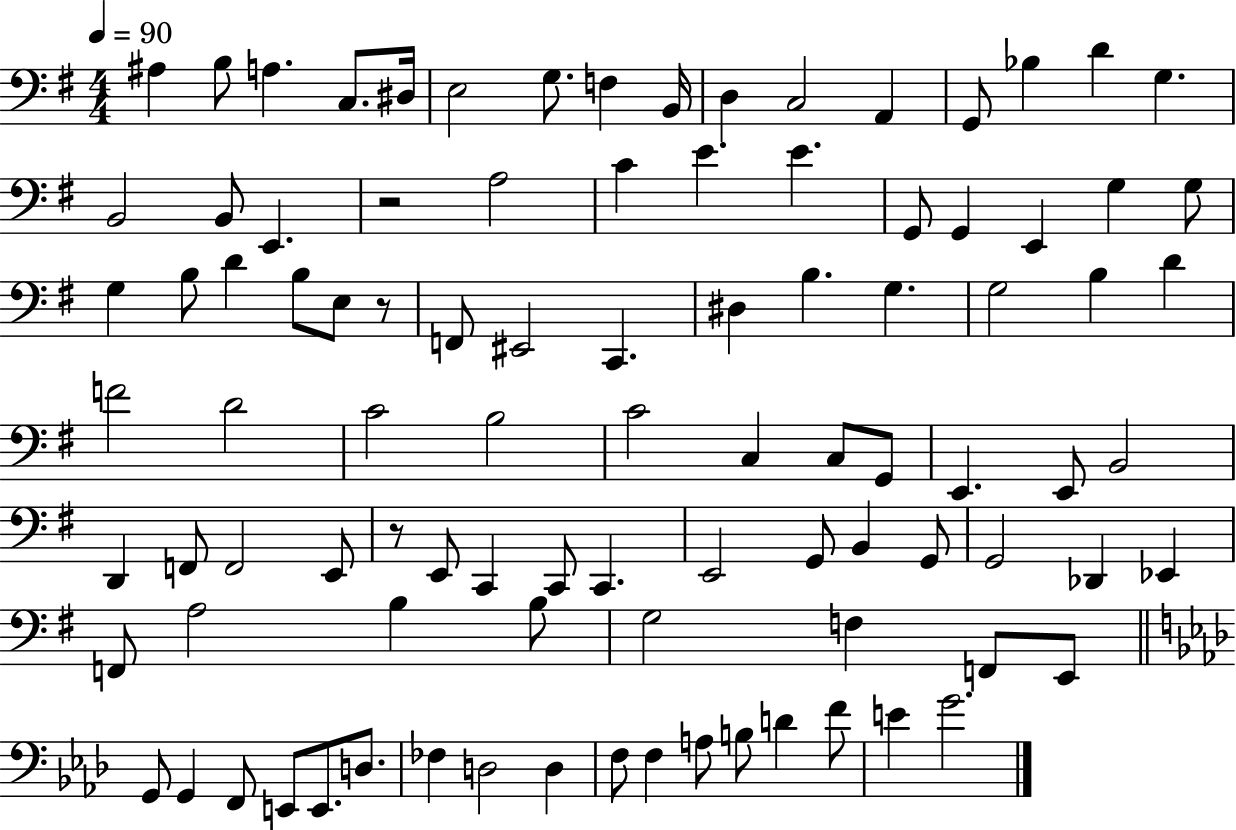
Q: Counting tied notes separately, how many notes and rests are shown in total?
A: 96